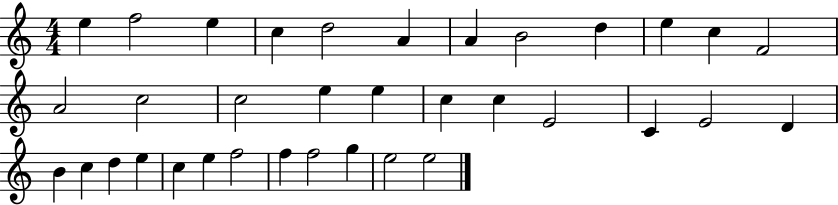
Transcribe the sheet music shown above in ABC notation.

X:1
T:
M:4/4
L:1/8
K:C
e2 f4 e2 | c2 d4 A2 | A2 B4 d2 | e2 c2 F4 |
A4 c4 | c4 e2 e2 | c2 c2 E4 | C2 E4 D2 |
B2 c2 d2 e2 | c2 e2 f4 | f2 f4 g2 | e4 e4 |]